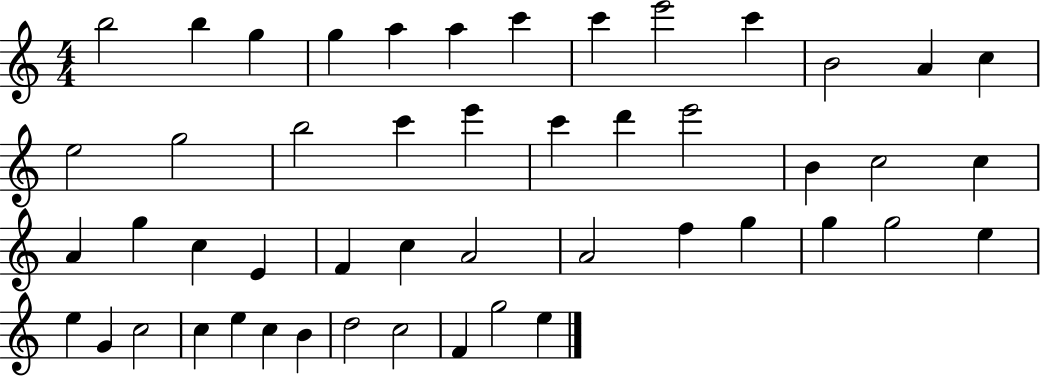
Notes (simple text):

B5/h B5/q G5/q G5/q A5/q A5/q C6/q C6/q E6/h C6/q B4/h A4/q C5/q E5/h G5/h B5/h C6/q E6/q C6/q D6/q E6/h B4/q C5/h C5/q A4/q G5/q C5/q E4/q F4/q C5/q A4/h A4/h F5/q G5/q G5/q G5/h E5/q E5/q G4/q C5/h C5/q E5/q C5/q B4/q D5/h C5/h F4/q G5/h E5/q